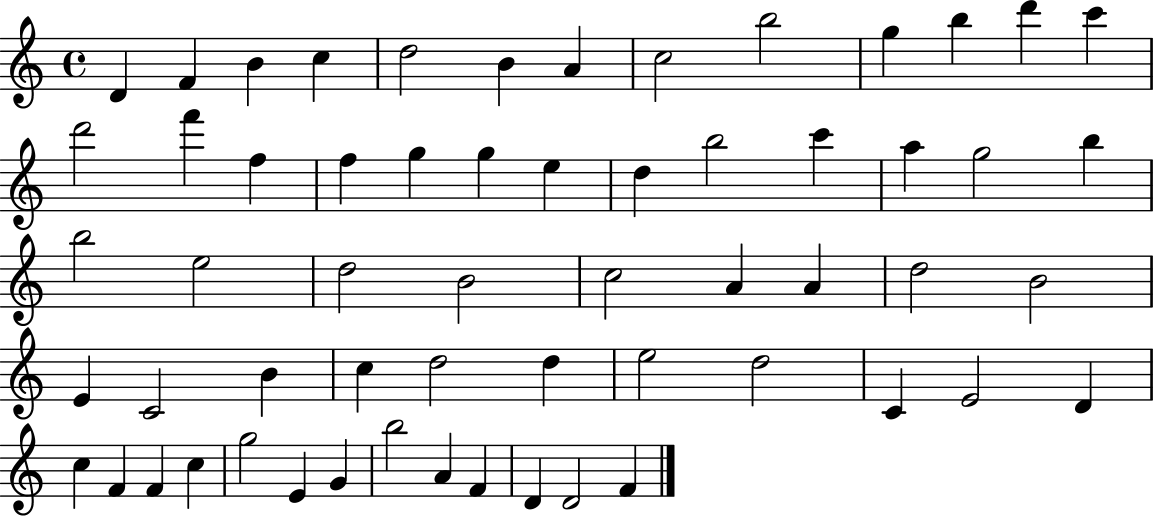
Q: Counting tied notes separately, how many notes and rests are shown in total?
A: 59